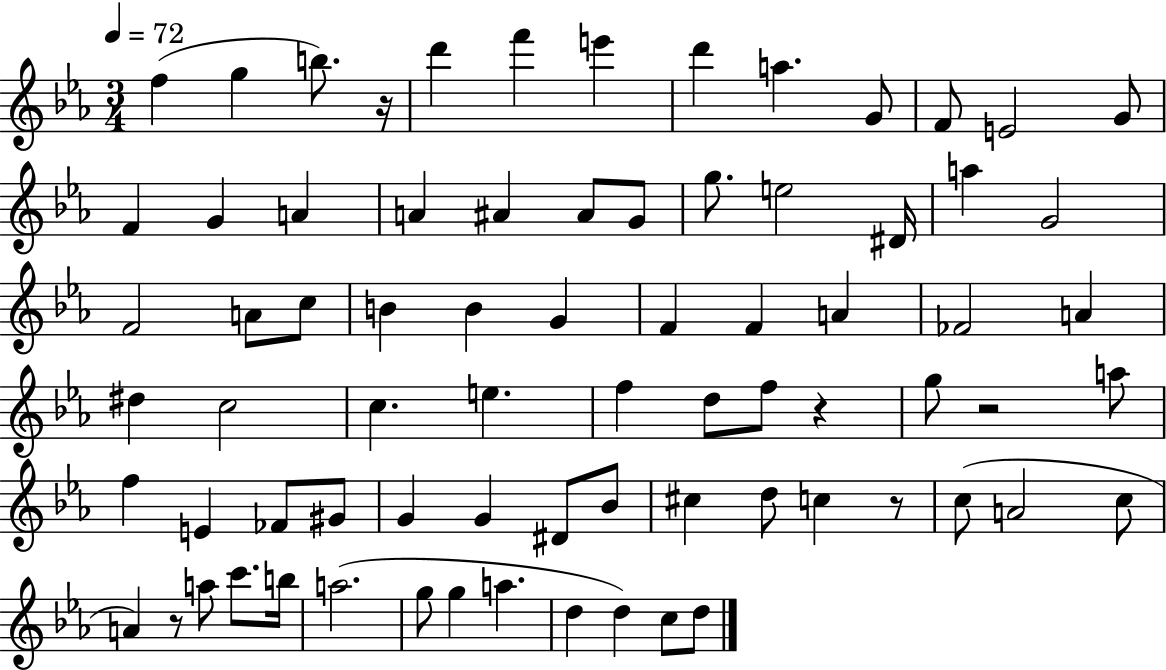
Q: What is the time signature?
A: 3/4